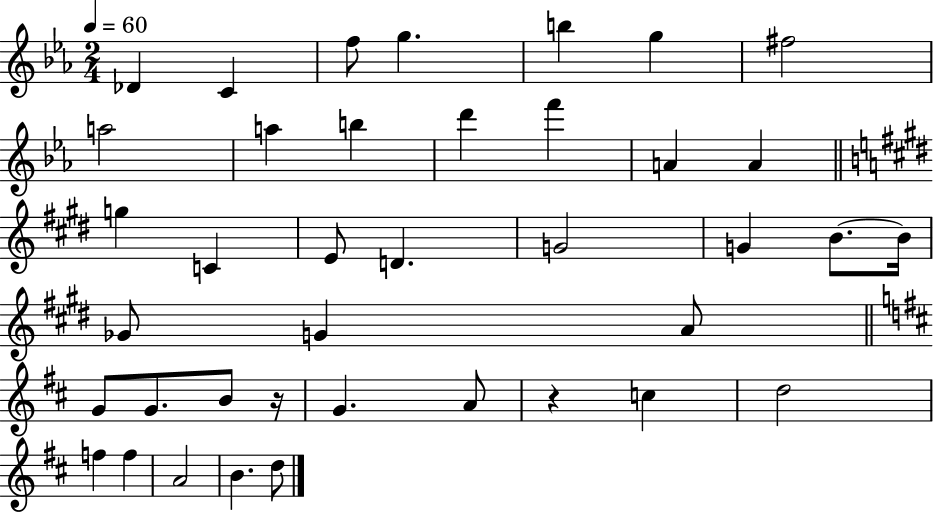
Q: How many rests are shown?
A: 2